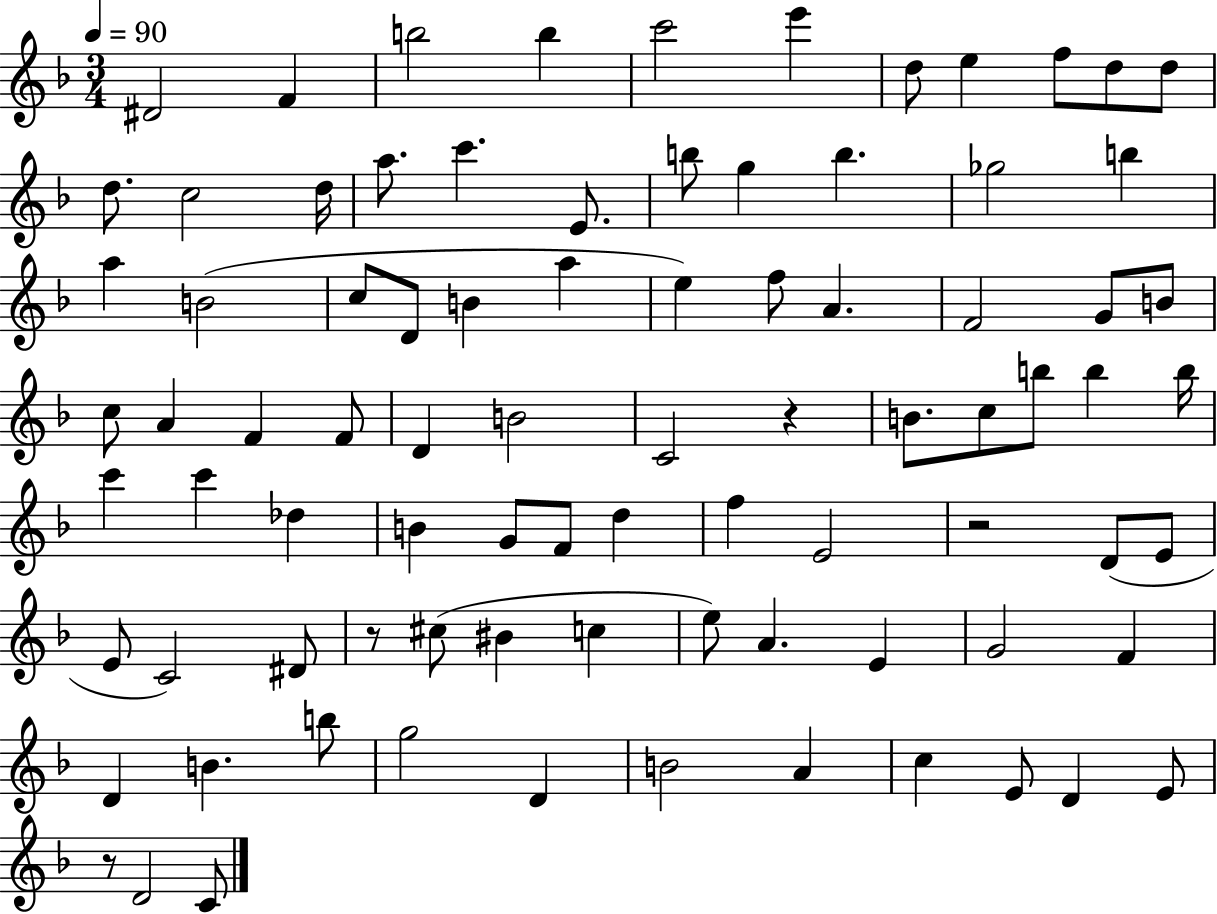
X:1
T:
M:3/4
L:1/8
Q:1/4=90
K:F
^D4 F2 | =b4 =b2 | c'4 e'2 | d e2 f d d |
d3/2 c4 d/2 | a3/2 c'3 E3/2 | =b g2 =b3 | _g4 =b2 |
a2 (=B4 | c D =B2 a2 | e2) f A3 | F4 G =B |
c A2 F2 F | D2 =B4 | C4 z2 | =B3/2 c =b =b2 =b/2 |
c'2 c'2 _d2 | =B2 G F d2 | f2 E4 | z4 (D E |
E C4) ^D | z (^c ^B2 =c2 | e) A3 E2 | G4 F2 |
D2 =B3 =b | g4 D2 | =B4 A2 | c2 E D2 E |
z D4 C |]